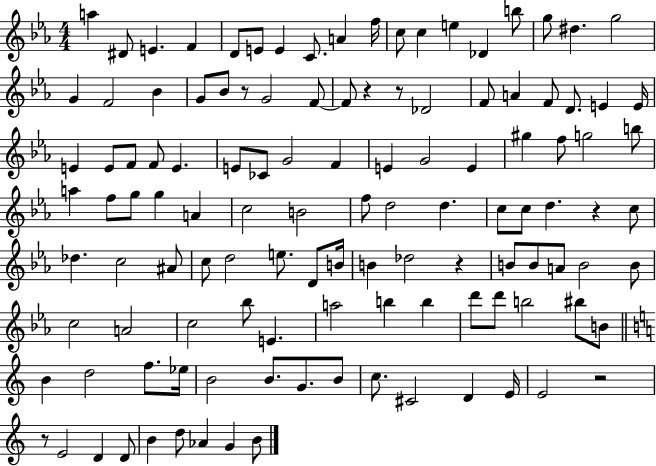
X:1
T:
M:4/4
L:1/8
K:Eb
=a2 ^D =E3 F2 | D =E =E2 C3/2 =A2 f/2 | c c2 =e2 _D2 =b | g ^d3 g4 |
G2 F4 B2 | G B z G4 F- | F z2 z _D4 | F =A2 F D3/2 =E2 =E/2 |
=E2 =E F F =E3 | =E _C G4 F2 | =E2 G4 =E2 | ^g2 f =g4 =b |
=a2 f g g2 =A2 | c4 =B4 | f d4 d3 | c c d3 z2 c |
_d3 c4 ^A | c d4 =e3/2 D =B/2 | =B2 _d4 z2 | =B =B =A =B4 =B |
c4 =A4 | c4 b =E3 | =a4 =b2 =b2 | d' d' =b4 ^b =B ||
K:Am
B2 d4 f3/2 _e/2 | B4 B3/2 G3/2 B | c3/2 ^C4 D2 E/2 | E4 z4 |
z E4 D2 D | B2 d _A2 G2 B |]